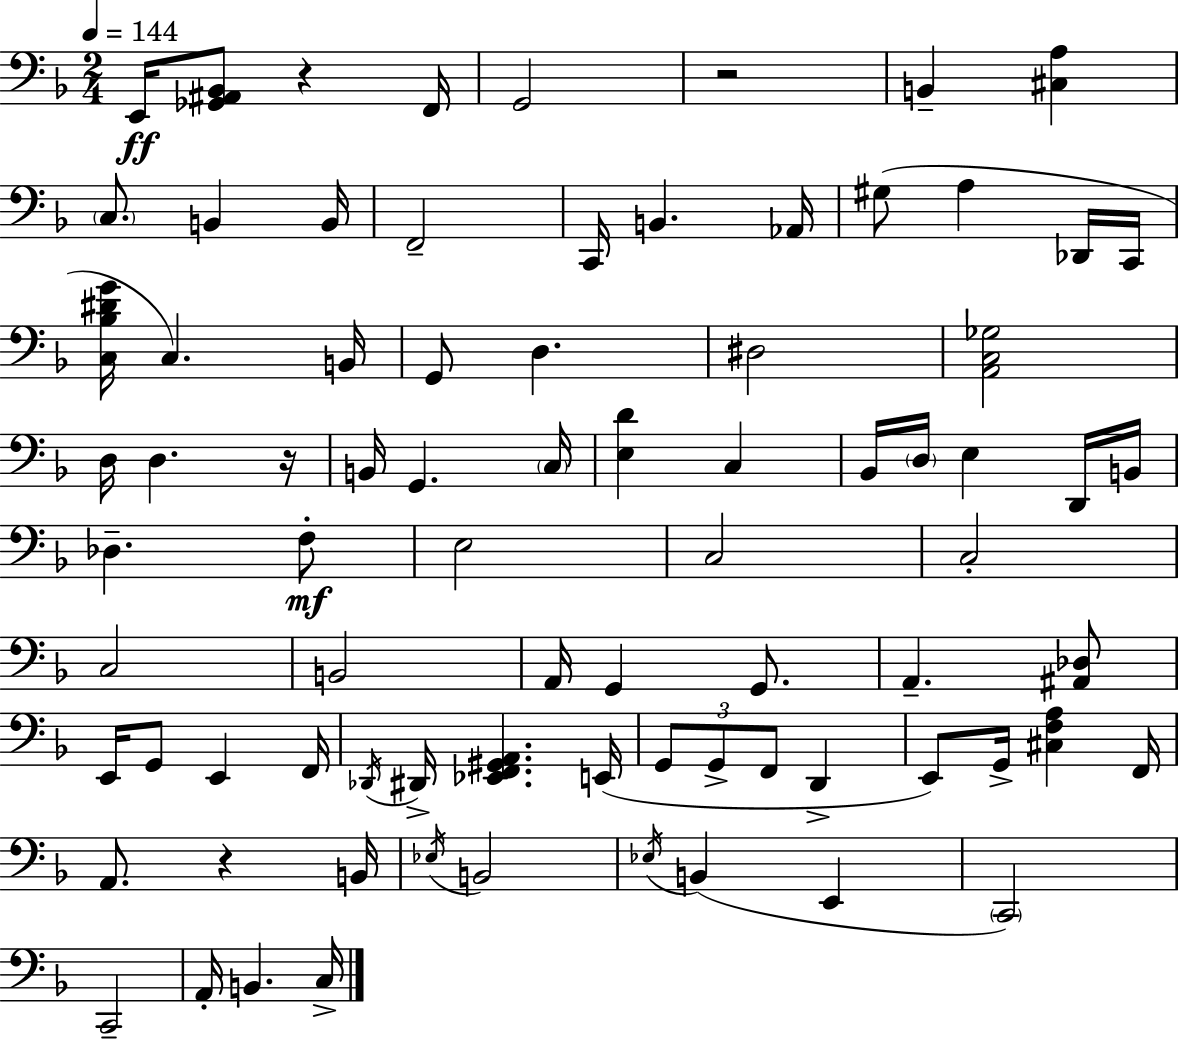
E2/s [Gb2,A#2,Bb2]/e R/q F2/s G2/h R/h B2/q [C#3,A3]/q C3/e. B2/q B2/s F2/h C2/s B2/q. Ab2/s G#3/e A3/q Db2/s C2/s [C3,Bb3,D#4,G4]/s C3/q. B2/s G2/e D3/q. D#3/h [A2,C3,Gb3]/h D3/s D3/q. R/s B2/s G2/q. C3/s [E3,D4]/q C3/q Bb2/s D3/s E3/q D2/s B2/s Db3/q. F3/e E3/h C3/h C3/h C3/h B2/h A2/s G2/q G2/e. A2/q. [A#2,Db3]/e E2/s G2/e E2/q F2/s {Db2/s} D#2/s [Eb2,F2,G#2,A2]/q. E2/s 3(G2/e G2/e F2/e) D2/q E2/e G2/s [C#3,F3,A3]/q F2/s A2/e. R/q B2/s {Eb3/s} B2/h {Eb3/s} B2/q E2/q C2/h C2/h A2/s B2/q. C3/s